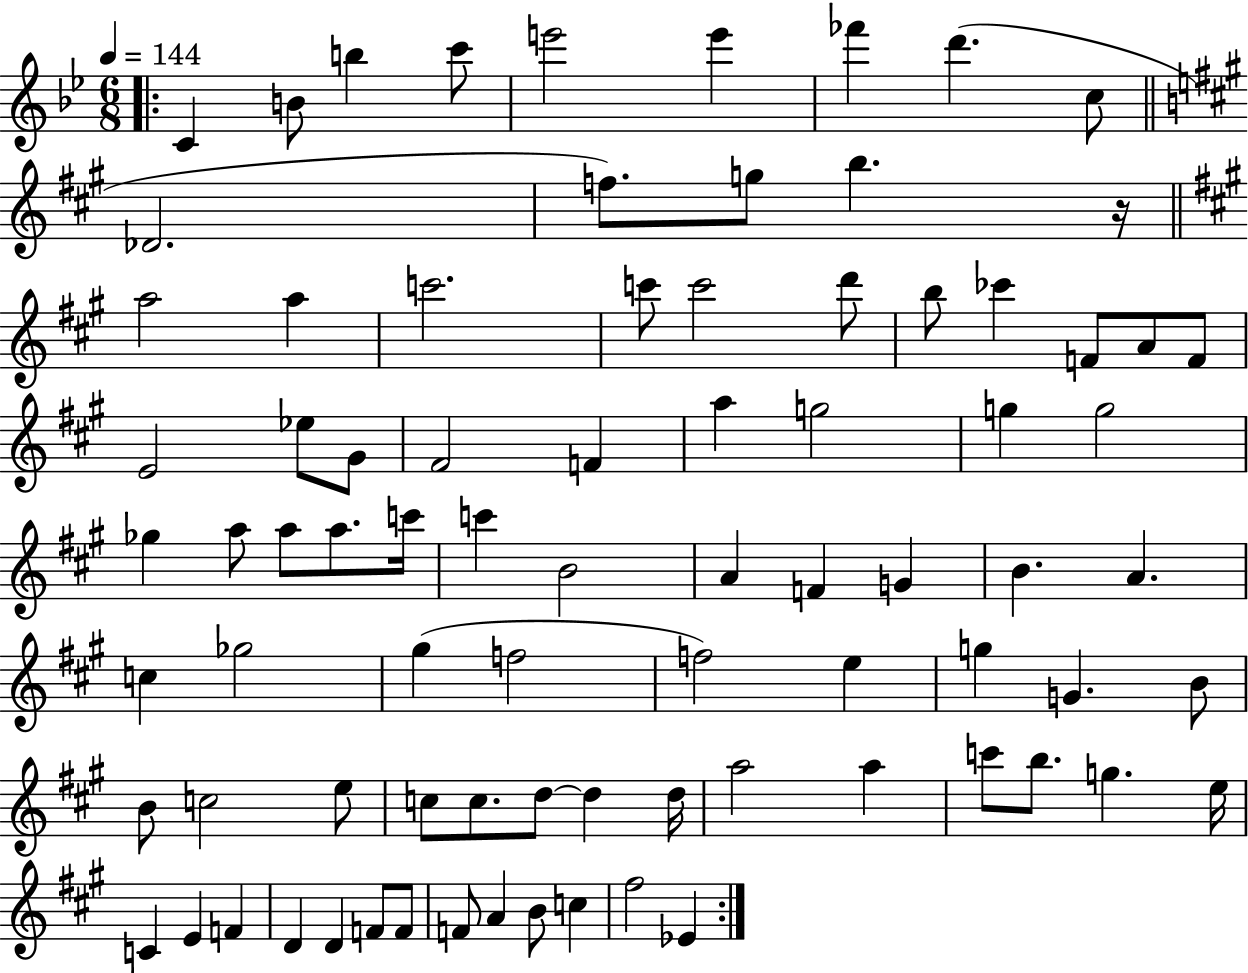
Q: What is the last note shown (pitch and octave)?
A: Eb4